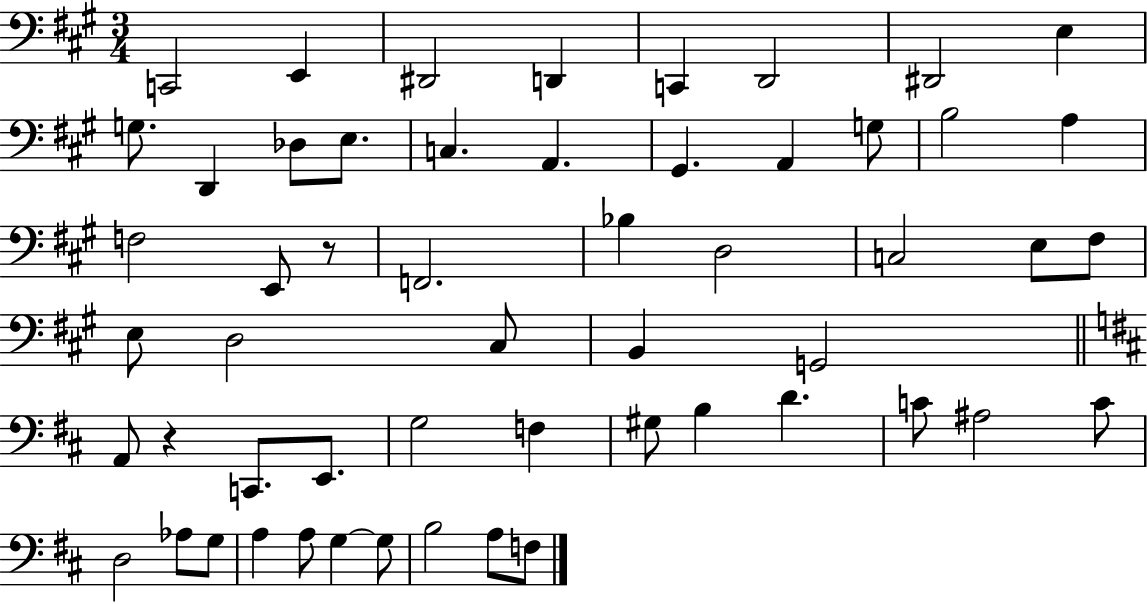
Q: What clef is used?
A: bass